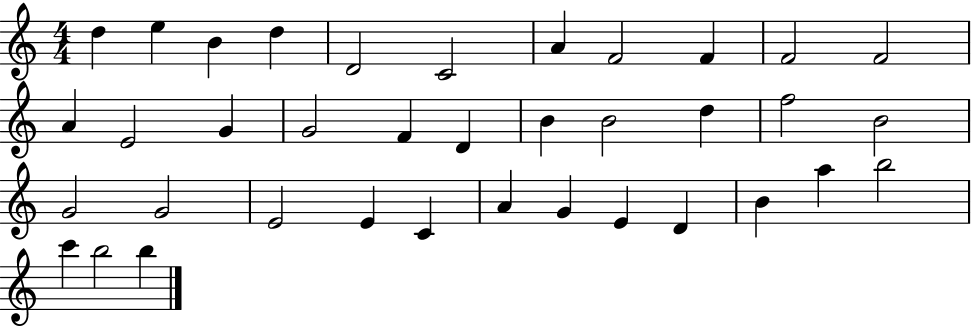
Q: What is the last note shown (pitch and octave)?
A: B5